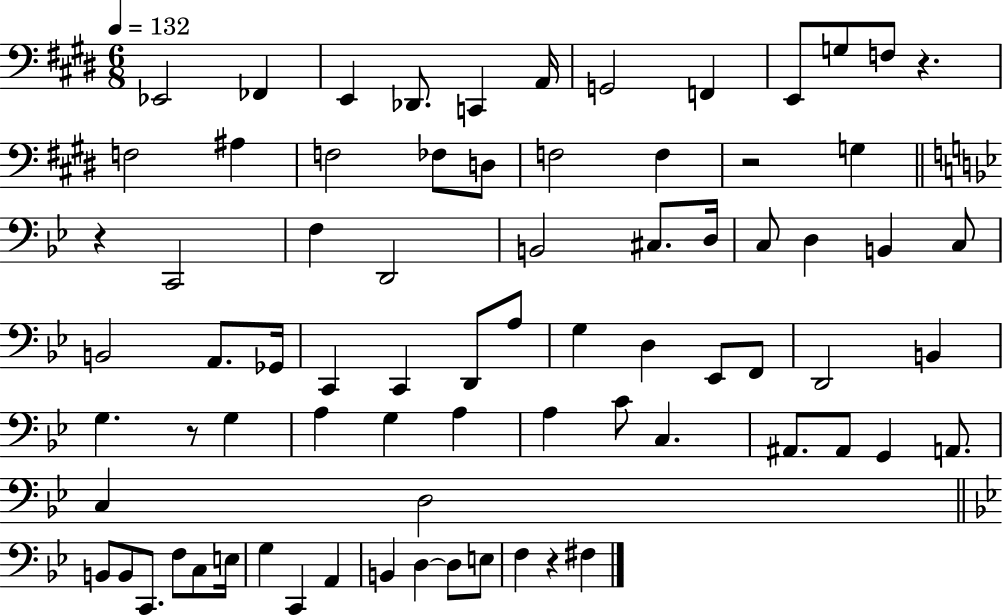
{
  \clef bass
  \numericTimeSignature
  \time 6/8
  \key e \major
  \tempo 4 = 132
  ees,2 fes,4 | e,4 des,8. c,4 a,16 | g,2 f,4 | e,8 g8 f8 r4. | \break f2 ais4 | f2 fes8 d8 | f2 f4 | r2 g4 | \break \bar "||" \break \key bes \major r4 c,2 | f4 d,2 | b,2 cis8. d16 | c8 d4 b,4 c8 | \break b,2 a,8. ges,16 | c,4 c,4 d,8 a8 | g4 d4 ees,8 f,8 | d,2 b,4 | \break g4. r8 g4 | a4 g4 a4 | a4 c'8 c4. | ais,8. ais,8 g,4 a,8. | \break c4 d2 | \bar "||" \break \key g \minor b,8 b,8 c,8. f8 c8 e16 | g4 c,4 a,4 | b,4 d4~ d8 e8 | f4 r4 fis4 | \break \bar "|."
}